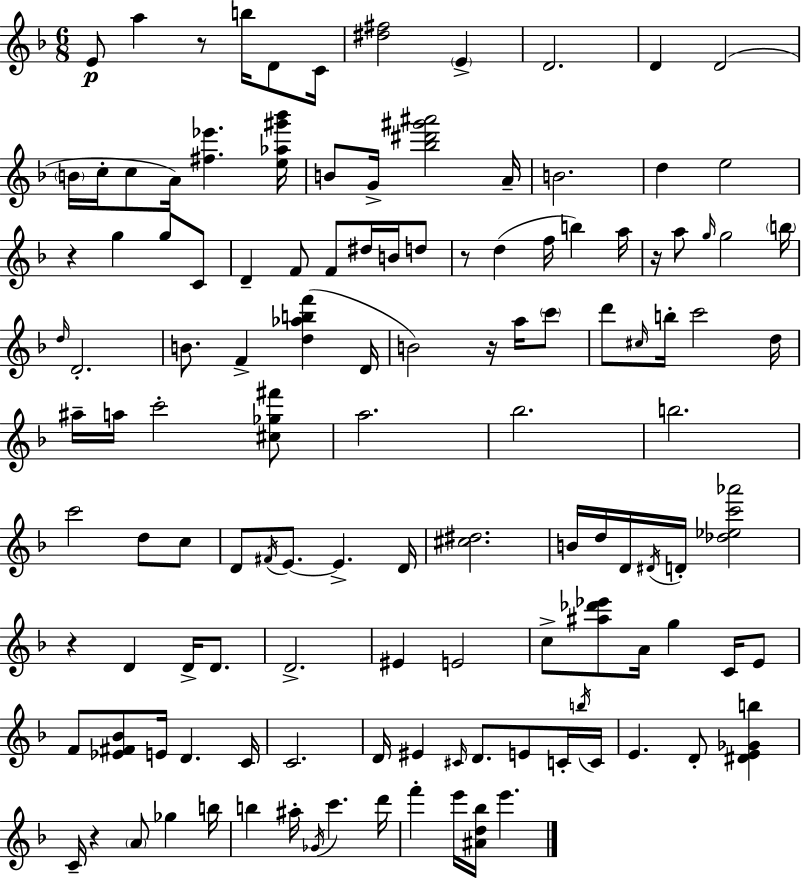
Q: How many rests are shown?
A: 7